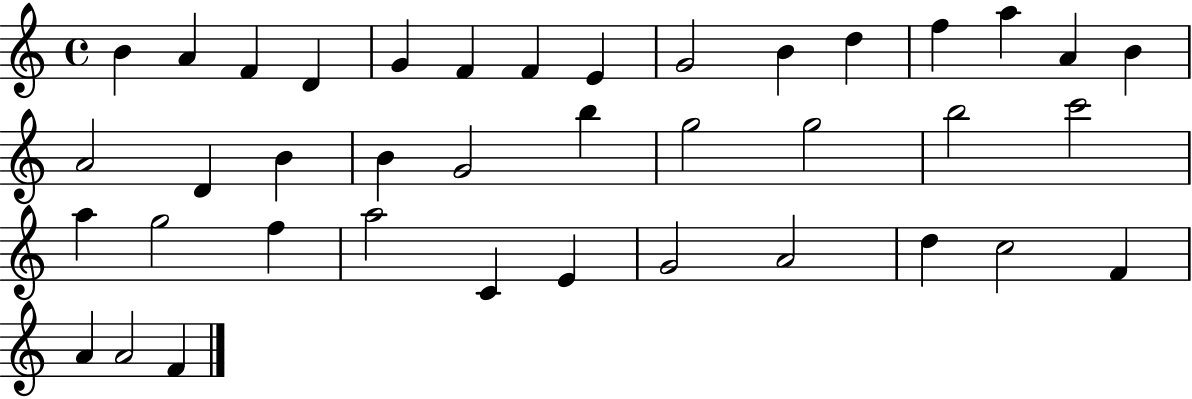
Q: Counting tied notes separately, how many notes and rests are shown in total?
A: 39